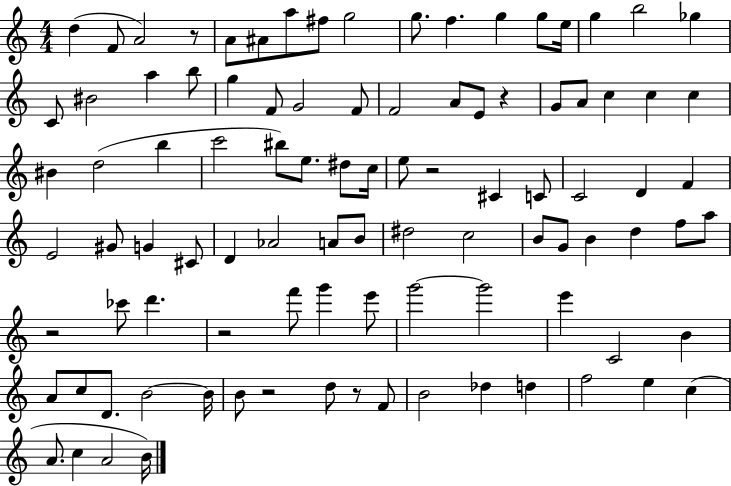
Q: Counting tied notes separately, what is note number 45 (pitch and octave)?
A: D4